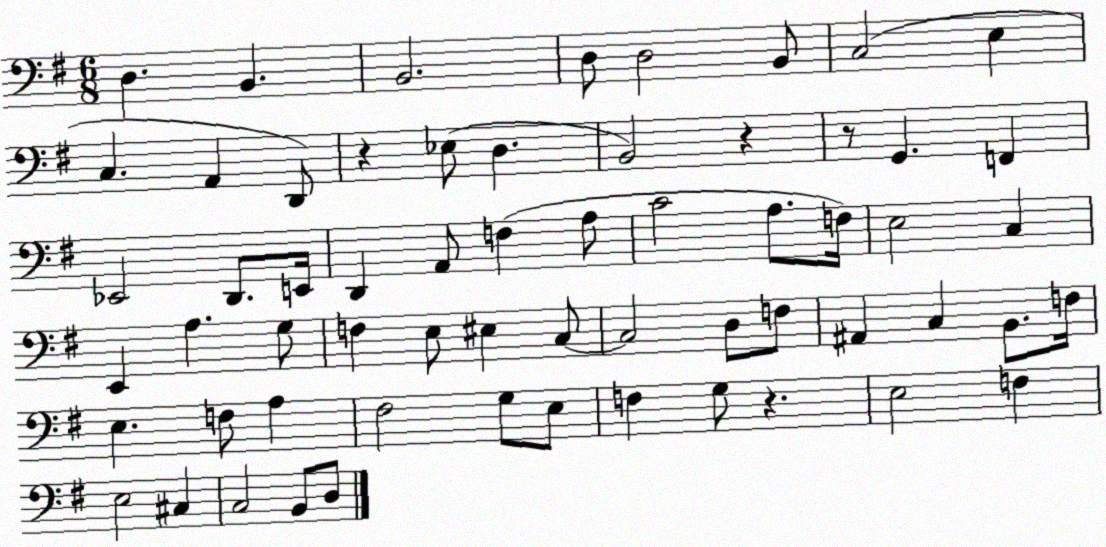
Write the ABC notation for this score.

X:1
T:
M:6/8
L:1/8
K:G clef=bass
D,3 B,,3 | B,,6 | D, D,4 B,, | (C,4 E,2 |
C,3 A,,2 D,,) | z2 (_E, D,3 | B,,4) z2 | z G,,3 =F,,2 |
_E,,4 D,,3/2 =E,,/2 | D,,2 A,, (=F,2 A, | C4 A,3/2 =F,/2) | E,4 C,2 |
E,,2 A,3 G, | =F,2 E, ^E,2 C,- | C,4 D, =F, | ^A,,2 C,2 B,,3/2 =F,/2 |
E,3 =F, A,2 | F,4 G, E, | =F,2 G, z3 | E,4 =F,2 |
E,4 ^C,2 | C,4 B,, D, |]